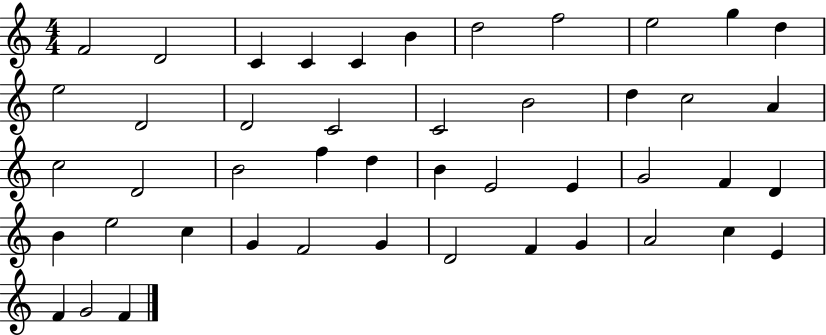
F4/h D4/h C4/q C4/q C4/q B4/q D5/h F5/h E5/h G5/q D5/q E5/h D4/h D4/h C4/h C4/h B4/h D5/q C5/h A4/q C5/h D4/h B4/h F5/q D5/q B4/q E4/h E4/q G4/h F4/q D4/q B4/q E5/h C5/q G4/q F4/h G4/q D4/h F4/q G4/q A4/h C5/q E4/q F4/q G4/h F4/q